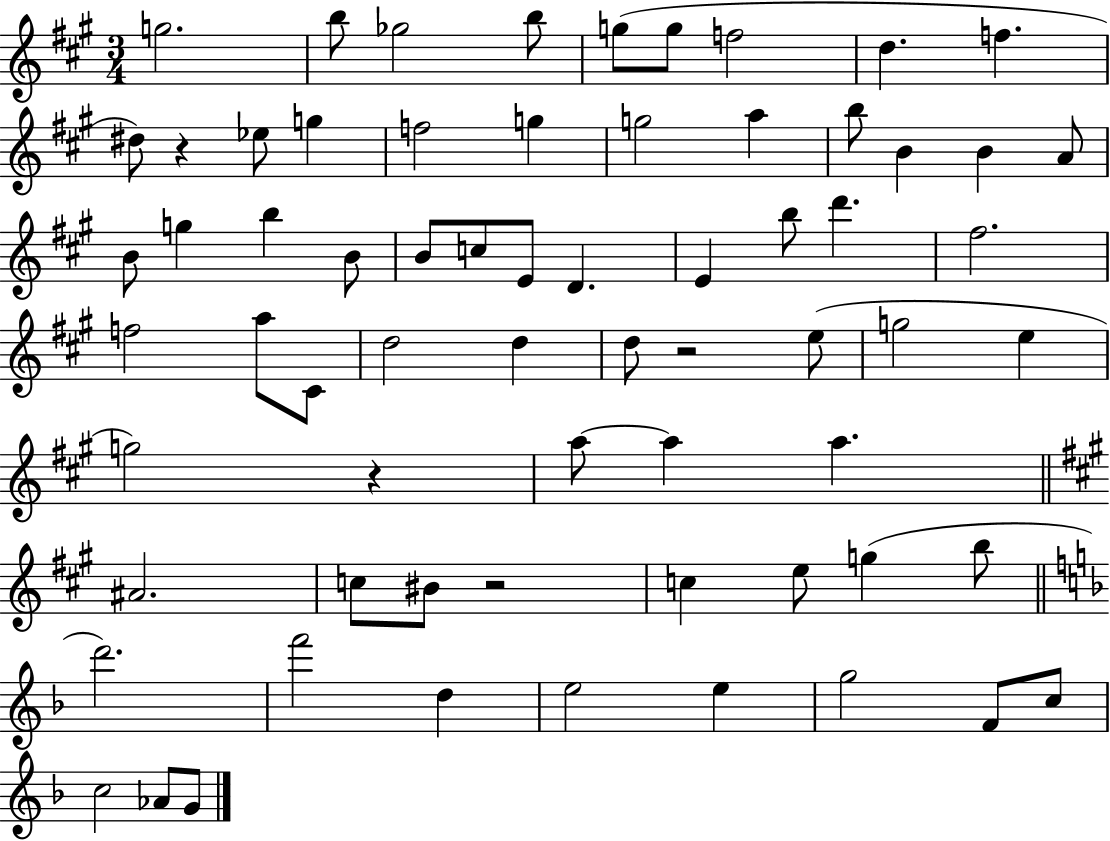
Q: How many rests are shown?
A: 4